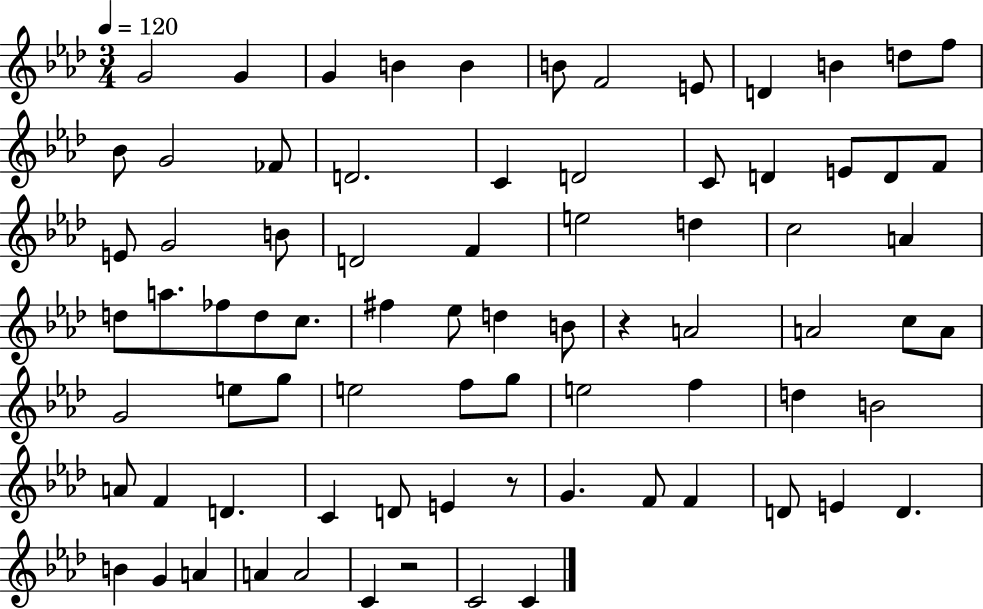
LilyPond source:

{
  \clef treble
  \numericTimeSignature
  \time 3/4
  \key aes \major
  \tempo 4 = 120
  g'2 g'4 | g'4 b'4 b'4 | b'8 f'2 e'8 | d'4 b'4 d''8 f''8 | \break bes'8 g'2 fes'8 | d'2. | c'4 d'2 | c'8 d'4 e'8 d'8 f'8 | \break e'8 g'2 b'8 | d'2 f'4 | e''2 d''4 | c''2 a'4 | \break d''8 a''8. fes''8 d''8 c''8. | fis''4 ees''8 d''4 b'8 | r4 a'2 | a'2 c''8 a'8 | \break g'2 e''8 g''8 | e''2 f''8 g''8 | e''2 f''4 | d''4 b'2 | \break a'8 f'4 d'4. | c'4 d'8 e'4 r8 | g'4. f'8 f'4 | d'8 e'4 d'4. | \break b'4 g'4 a'4 | a'4 a'2 | c'4 r2 | c'2 c'4 | \break \bar "|."
}